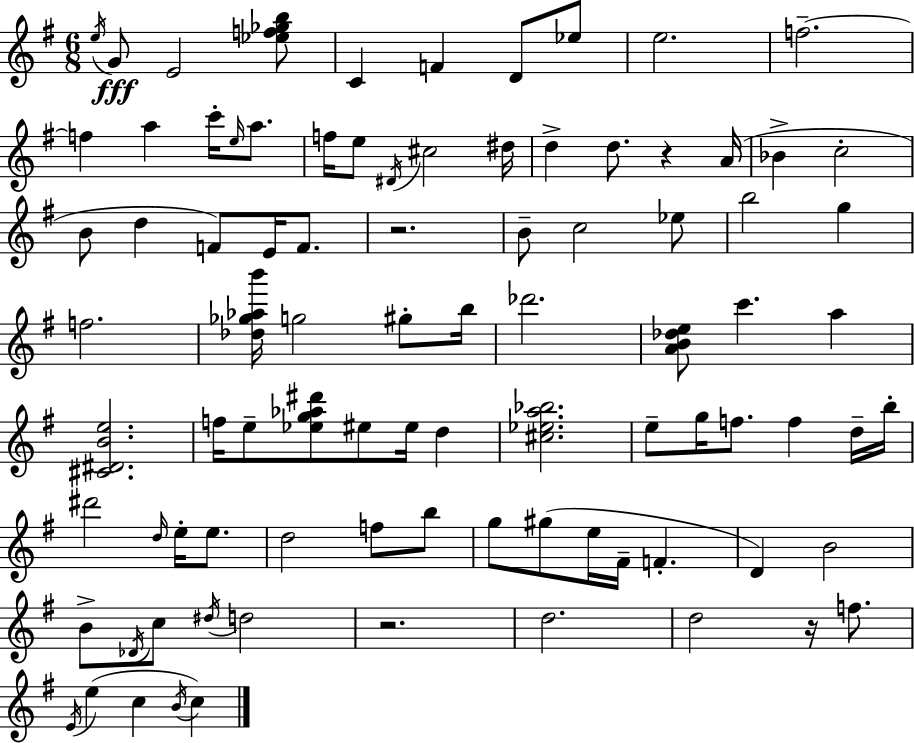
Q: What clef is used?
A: treble